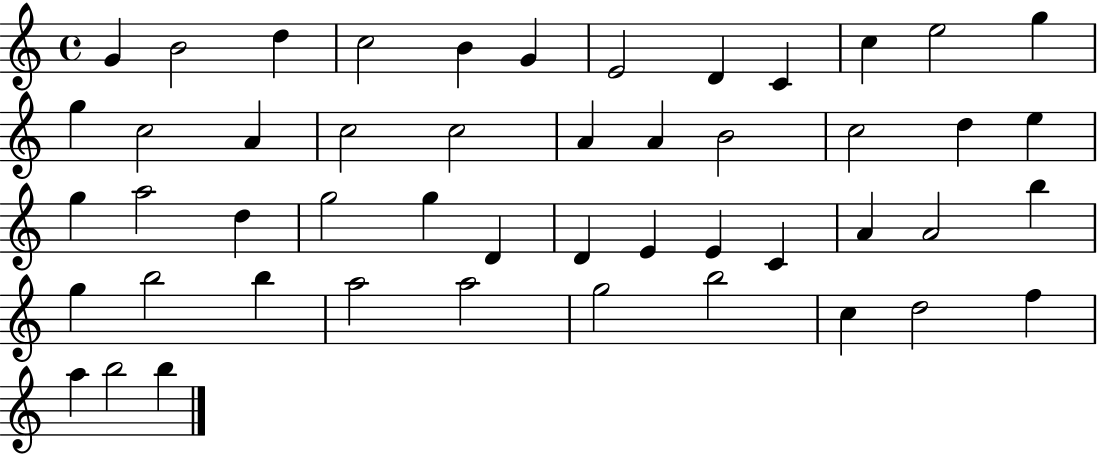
X:1
T:
M:C
L:1/8
K:C
G2 B4 d2 | c4 B2 G2 | E4 D2 C2 | c2 e4 g2 |
g2 c4 A2 | c4 c4 | A2 A2 B4 | c4 d2 e2 |
g2 a4 d2 | g4 g2 D2 | D2 E2 E2 C2 | A2 A4 b2 |
g2 b4 b2 | a4 a4 | g4 b4 | c2 d4 f2 |
a2 b4 b2 |]